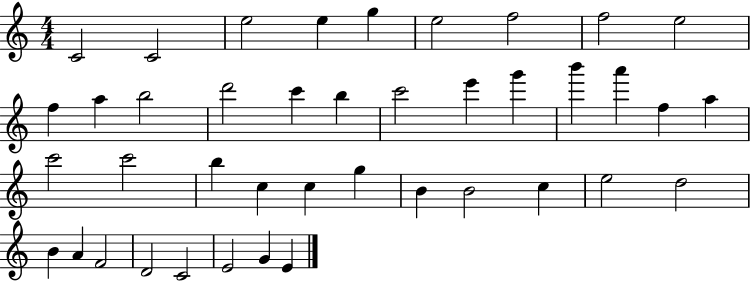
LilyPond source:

{
  \clef treble
  \numericTimeSignature
  \time 4/4
  \key c \major
  c'2 c'2 | e''2 e''4 g''4 | e''2 f''2 | f''2 e''2 | \break f''4 a''4 b''2 | d'''2 c'''4 b''4 | c'''2 e'''4 g'''4 | b'''4 a'''4 f''4 a''4 | \break c'''2 c'''2 | b''4 c''4 c''4 g''4 | b'4 b'2 c''4 | e''2 d''2 | \break b'4 a'4 f'2 | d'2 c'2 | e'2 g'4 e'4 | \bar "|."
}